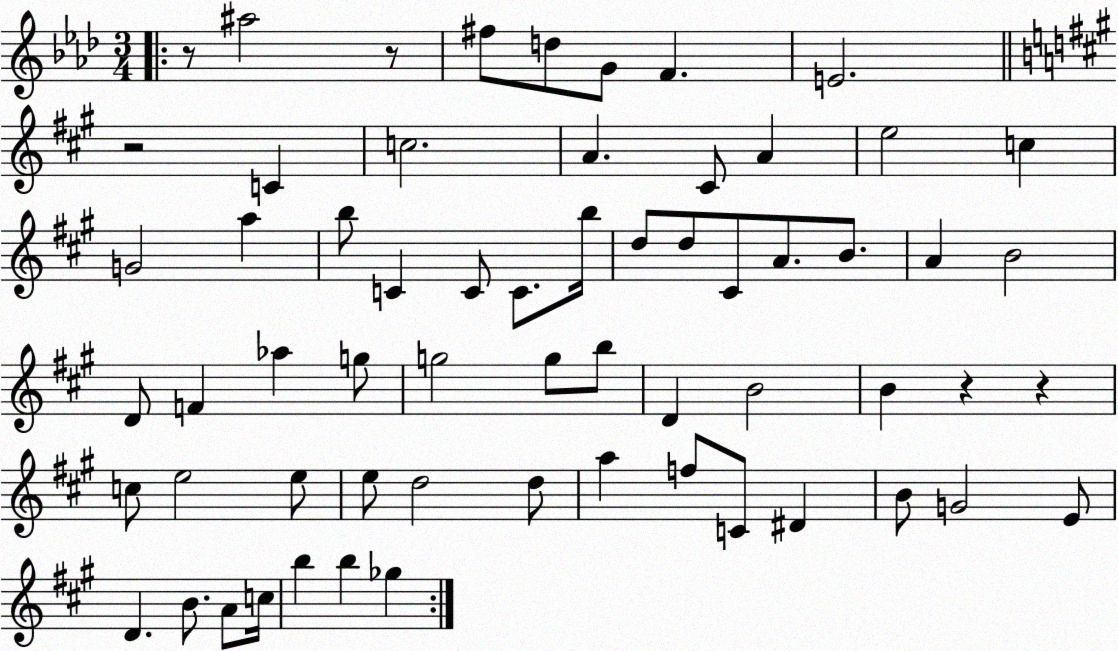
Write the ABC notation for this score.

X:1
T:
M:3/4
L:1/8
K:Ab
|: z ^a4 z | ^f =d G =F3 | =E6 ||
K:A
z4 =C2 | =c6 | A3 C A2 | e4 =c2 |
=G4 a2 | b =C2 =C =C3/2 b/2 | d d C A3/2 B3/2 | A2 B4 |
D =F2 _a2 =g | =g4 =g b | D2 B4 | B2 z2 z2 |
=c e4 e | e d4 d | a2 =f =C ^D2 | B =G4 E |
D3 B3/2 A =c/2 | b2 b2 _g2 :|